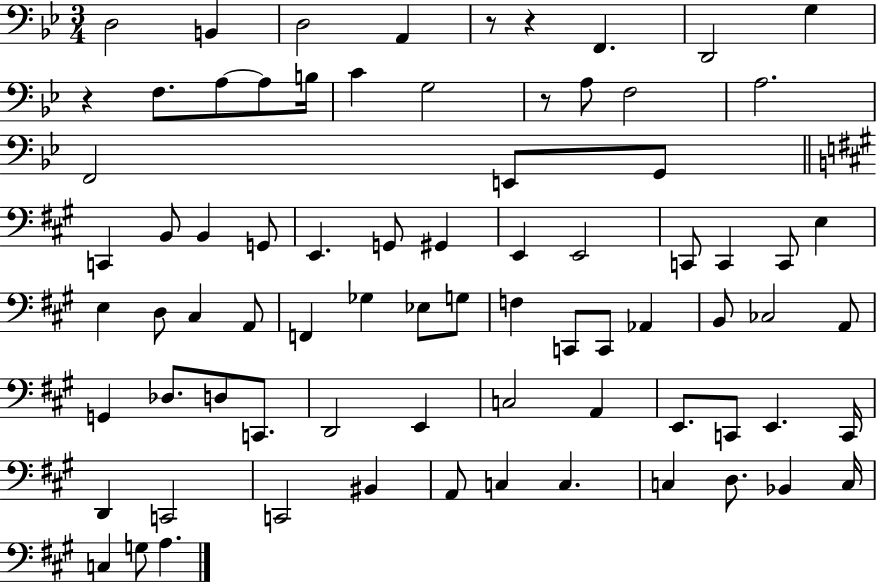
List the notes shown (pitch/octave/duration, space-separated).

D3/h B2/q D3/h A2/q R/e R/q F2/q. D2/h G3/q R/q F3/e. A3/e A3/e B3/s C4/q G3/h R/e A3/e F3/h A3/h. F2/h E2/e G2/e C2/q B2/e B2/q G2/e E2/q. G2/e G#2/q E2/q E2/h C2/e C2/q C2/e E3/q E3/q D3/e C#3/q A2/e F2/q Gb3/q Eb3/e G3/e F3/q C2/e C2/e Ab2/q B2/e Cb3/h A2/e G2/q Db3/e. D3/e C2/e. D2/h E2/q C3/h A2/q E2/e. C2/e E2/q. C2/s D2/q C2/h C2/h B#2/q A2/e C3/q C3/q. C3/q D3/e. Bb2/q C3/s C3/q G3/e A3/q.